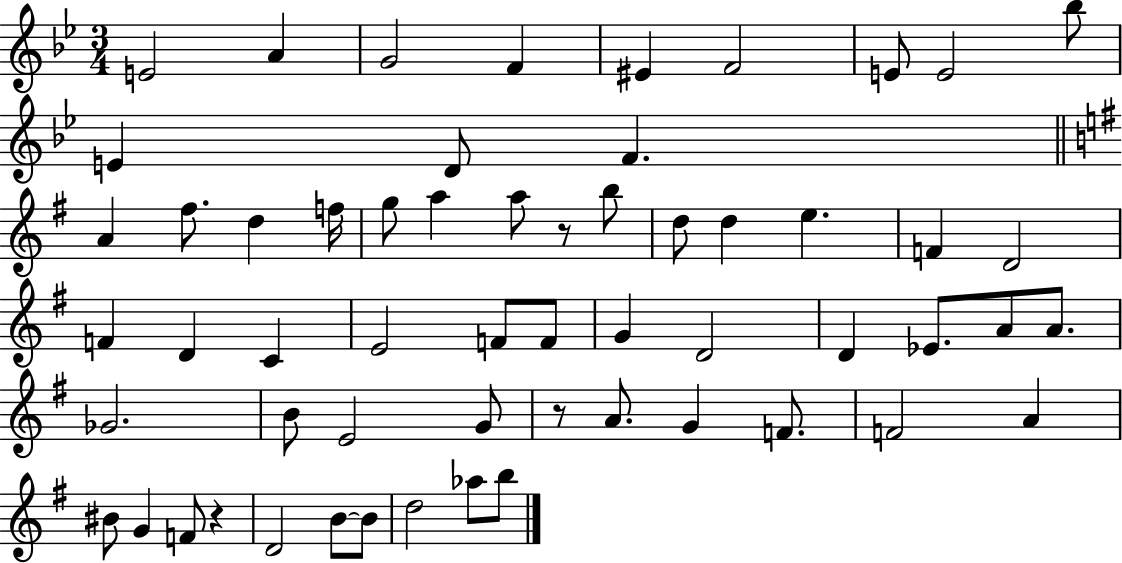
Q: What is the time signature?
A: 3/4